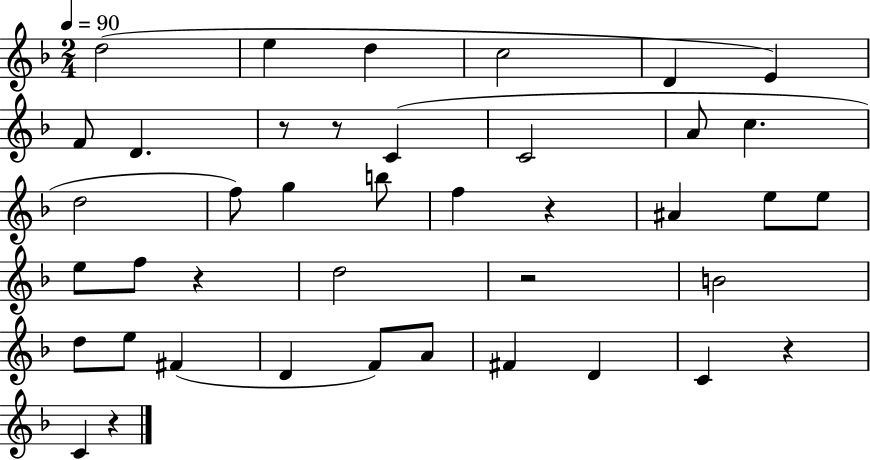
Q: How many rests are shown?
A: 7